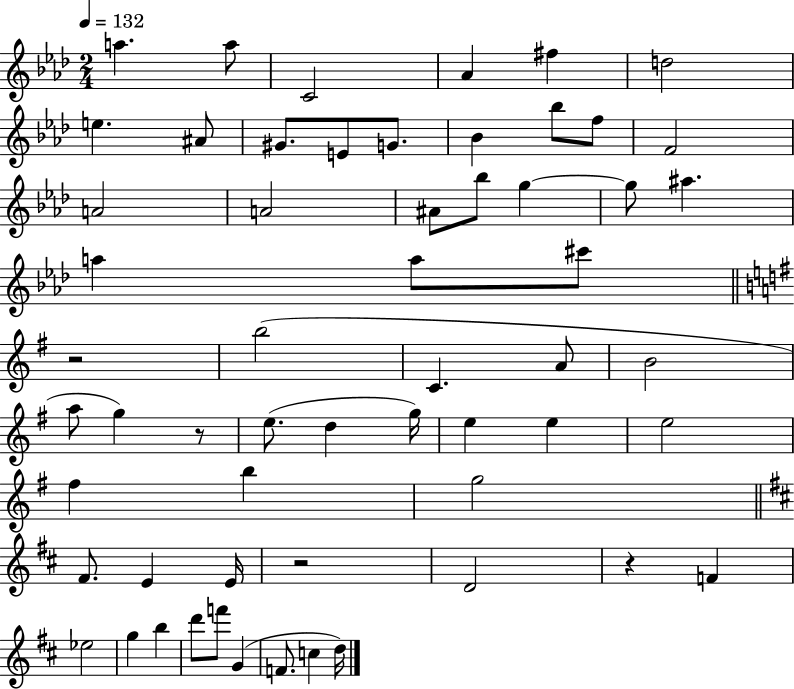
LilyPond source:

{
  \clef treble
  \numericTimeSignature
  \time 2/4
  \key aes \major
  \tempo 4 = 132
  a''4. a''8 | c'2 | aes'4 fis''4 | d''2 | \break e''4. ais'8 | gis'8. e'8 g'8. | bes'4 bes''8 f''8 | f'2 | \break a'2 | a'2 | ais'8 bes''8 g''4~ | g''8 ais''4. | \break a''4 a''8 cis'''8 | \bar "||" \break \key g \major r2 | b''2( | c'4. a'8 | b'2 | \break a''8 g''4) r8 | e''8.( d''4 g''16) | e''4 e''4 | e''2 | \break fis''4 b''4 | g''2 | \bar "||" \break \key b \minor fis'8. e'4 e'16 | r2 | d'2 | r4 f'4 | \break ees''2 | g''4 b''4 | d'''8 f'''8 g'4( | f'8. c''4 d''16) | \break \bar "|."
}